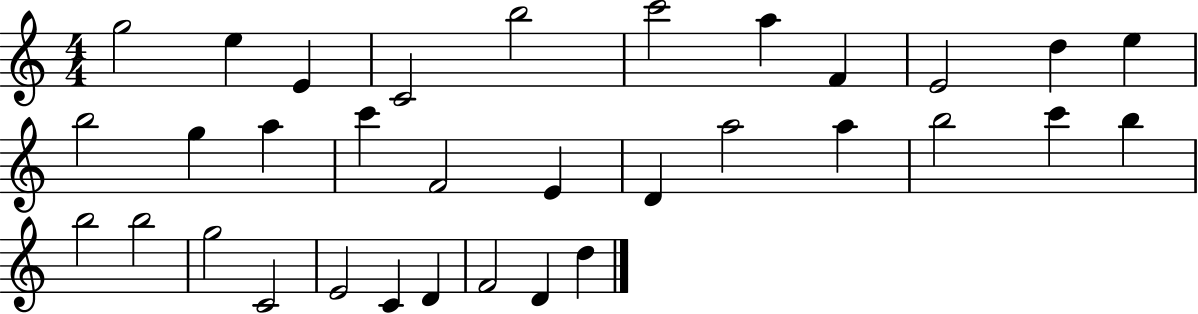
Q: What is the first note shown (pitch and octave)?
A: G5